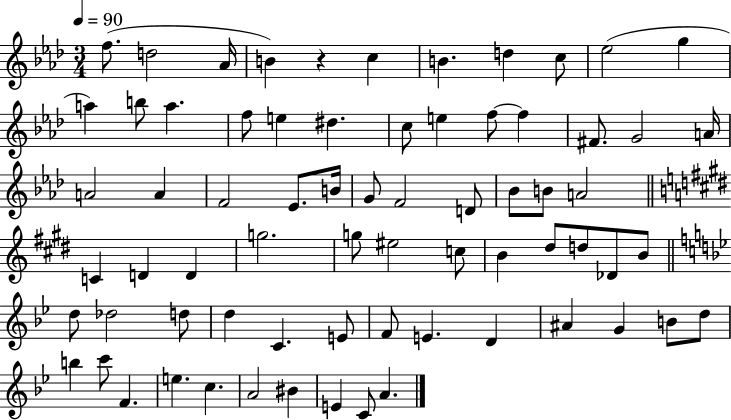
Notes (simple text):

F5/e. D5/h Ab4/s B4/q R/q C5/q B4/q. D5/q C5/e Eb5/h G5/q A5/q B5/e A5/q. F5/e E5/q D#5/q. C5/e E5/q F5/e F5/q F#4/e. G4/h A4/s A4/h A4/q F4/h Eb4/e. B4/s G4/e F4/h D4/e Bb4/e B4/e A4/h C4/q D4/q D4/q G5/h. G5/e E#5/h C5/e B4/q D#5/e D5/e Db4/e B4/e D5/e Db5/h D5/e D5/q C4/q. E4/e F4/e E4/q. D4/q A#4/q G4/q B4/e D5/e B5/q C6/e F4/q. E5/q. C5/q. A4/h B#4/q E4/q C4/e A4/q.